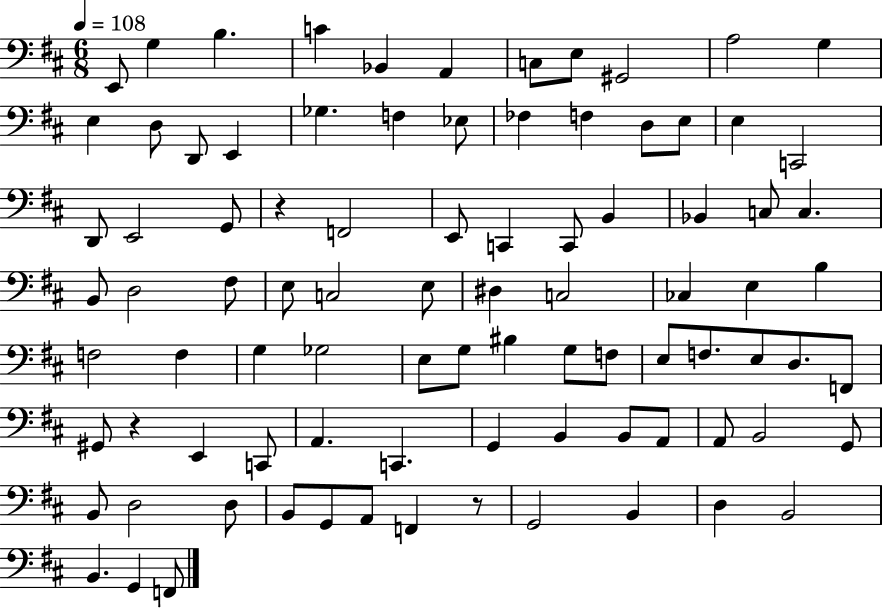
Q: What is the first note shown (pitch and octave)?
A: E2